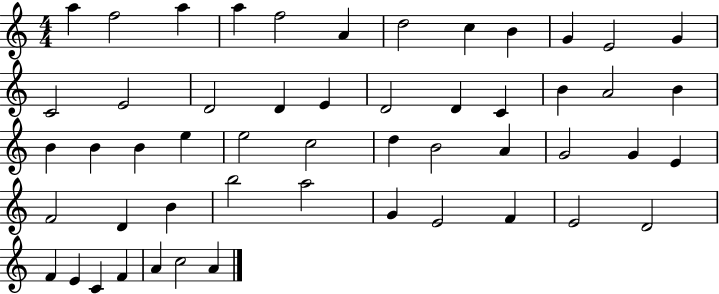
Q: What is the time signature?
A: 4/4